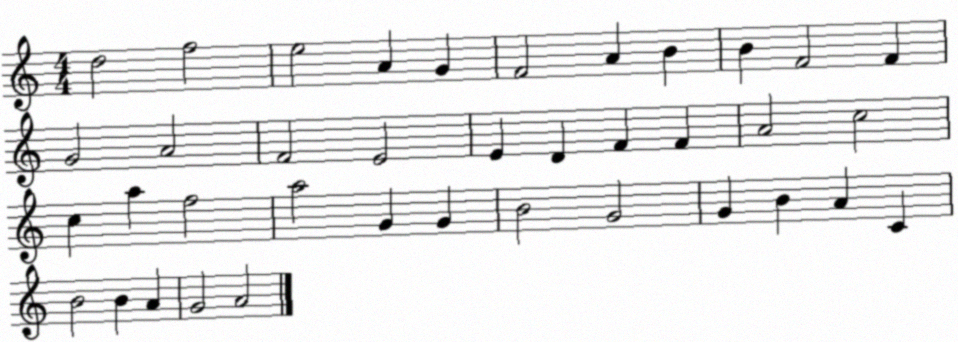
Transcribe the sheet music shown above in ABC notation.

X:1
T:
M:4/4
L:1/8
K:C
d4 f4 | e4 A2 G2 | F4 A2 B2 | B2 F4 F2 |
G4 A4 | F4 E4 | E2 D2 F2 F2 | A4 c4 |
c2 a2 f4 | a4 G2 G2 | B4 G4 | G2 B2 A2 C2 |
B4 B2 A2 | G4 A4 |]